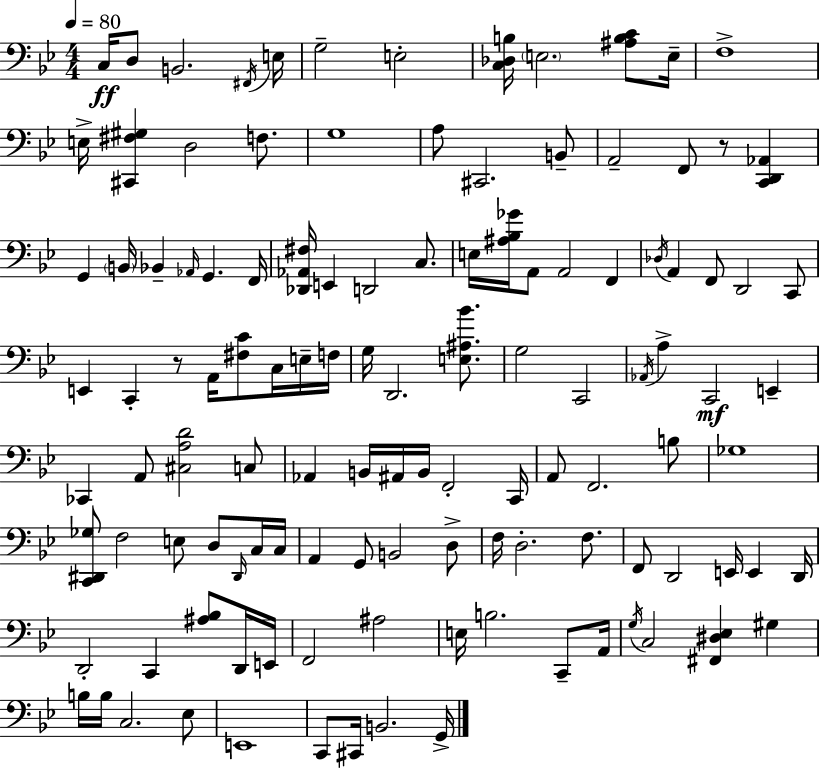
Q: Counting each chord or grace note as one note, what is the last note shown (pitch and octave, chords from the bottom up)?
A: G2